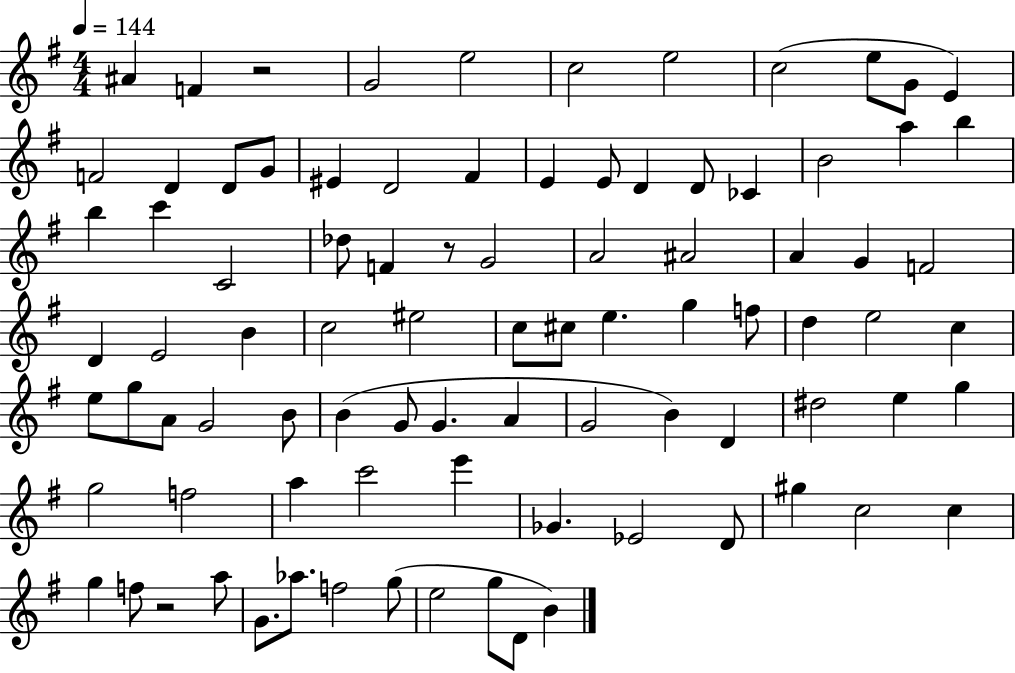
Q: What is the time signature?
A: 4/4